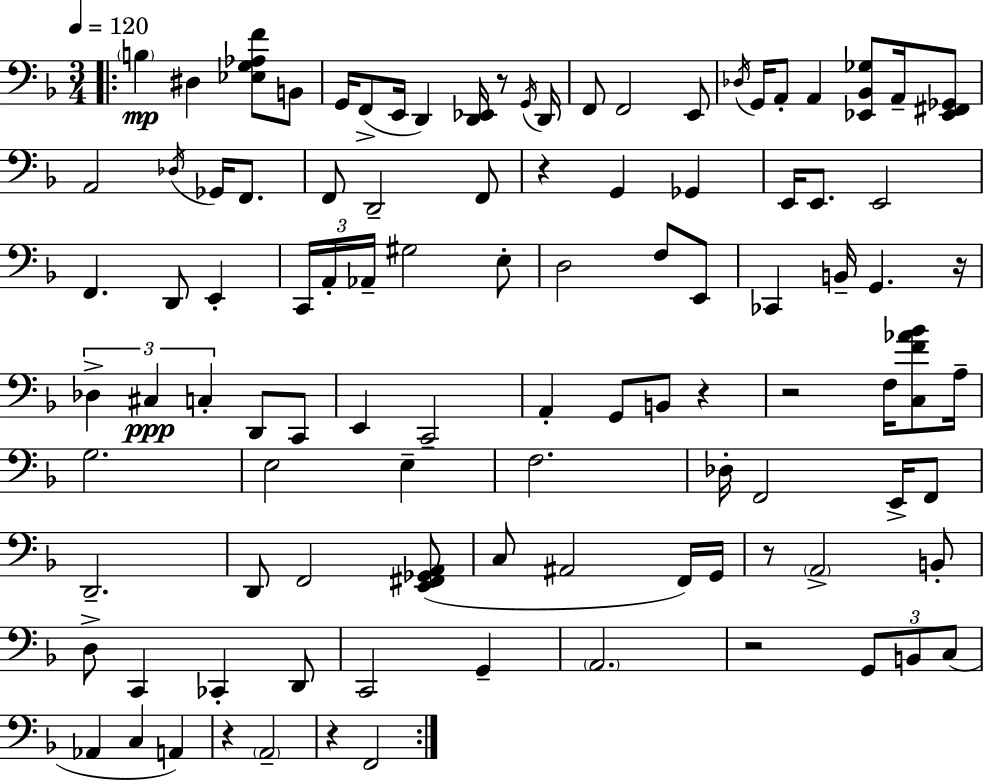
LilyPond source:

{
  \clef bass
  \numericTimeSignature
  \time 3/4
  \key f \major
  \tempo 4 = 120
  \repeat volta 2 { \bar ".|:" \parenthesize b4\mp dis4 <ees g aes f'>8 b,8 | g,16 f,8->( e,16 d,4) <d, ees,>16 r8 \acciaccatura { g,16 } d,16 | f,8 f,2 e,8 | \acciaccatura { des16 } g,16 a,8-. a,4 <ees, bes, ges>8 a,16-- <ees, fis, ges,>8 | \break a,2 \acciaccatura { des16 } ges,16 f,8. | f,8 d,2-- f,8 | r4 g,4 ges,4 | e,16 e,8. e,2 | \break f,4. d,8 e,4-. | \tuplet 3/2 { c,16 a,16-. aes,16-- } gis2 e8-. | d2 f8 e,8 | ces,4 b,16-- g,4. r16 | \break \tuplet 3/2 { des4-> cis4\ppp c4-. } d,8 c,8 | e,4 c,2-- | a,4-. g,8 b,8 r4 | r2 f16 <c f' aes' bes'>8 a16-- | \break g2. | e2 e4-- | f2. | des16-. f,2 e,16-> f,8 | \break d,2.-- | d,8 f,2 <e, fis, ges, a,>8( | c8 ais,2 f,16) g,16 | r8 \parenthesize a,2-> b,8-. | \break d8-> c,4 ces,4-. d,8 | c,2 g,4-- | \parenthesize a,2. | r2 \tuplet 3/2 { g,8 b,8 c8( } | \break aes,4 c4 a,4) | r4 \parenthesize a,2-- | r4 f,2 | }
}